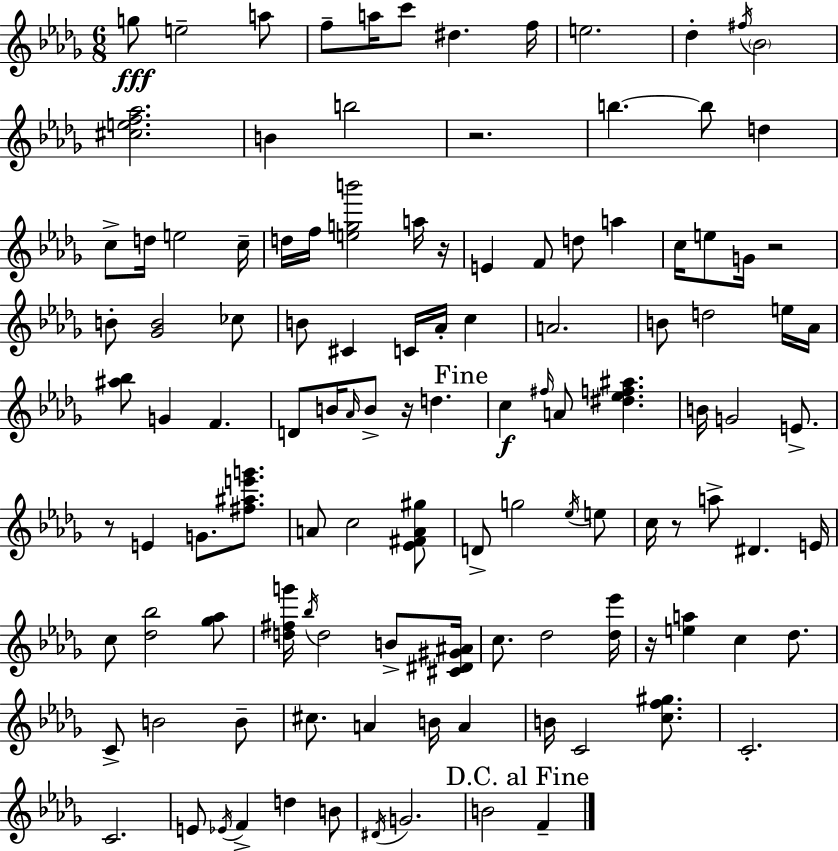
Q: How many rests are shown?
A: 7